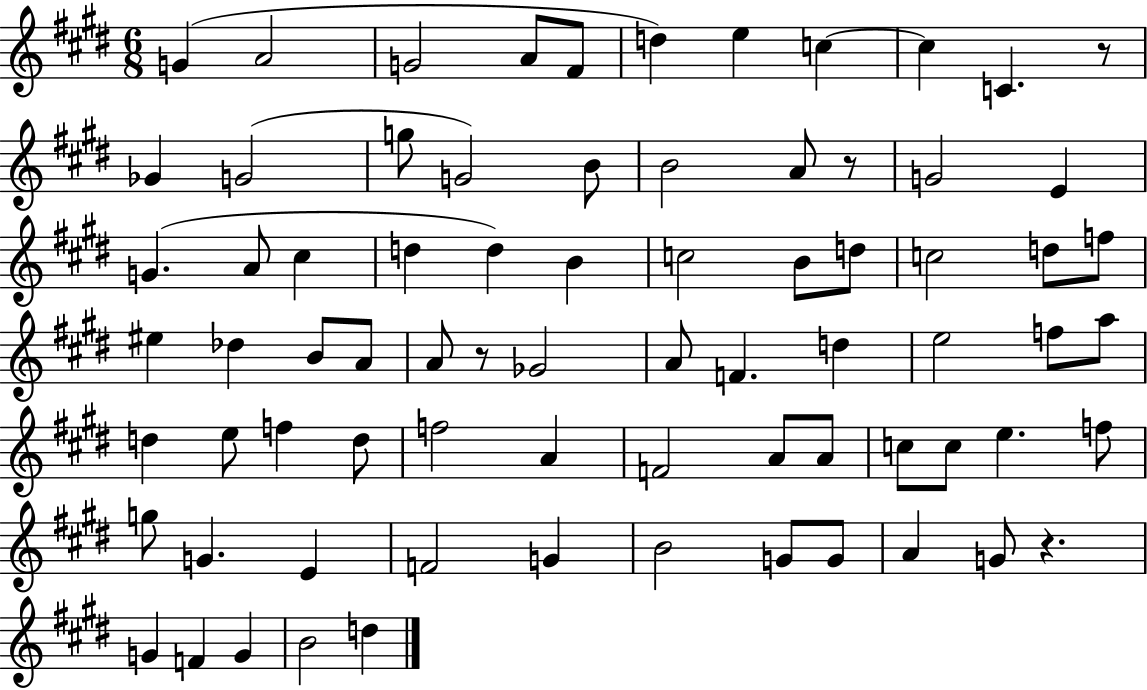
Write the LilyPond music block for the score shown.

{
  \clef treble
  \numericTimeSignature
  \time 6/8
  \key e \major
  g'4( a'2 | g'2 a'8 fis'8 | d''4) e''4 c''4~ | c''4 c'4. r8 | \break ges'4 g'2( | g''8 g'2) b'8 | b'2 a'8 r8 | g'2 e'4 | \break g'4.( a'8 cis''4 | d''4 d''4) b'4 | c''2 b'8 d''8 | c''2 d''8 f''8 | \break eis''4 des''4 b'8 a'8 | a'8 r8 ges'2 | a'8 f'4. d''4 | e''2 f''8 a''8 | \break d''4 e''8 f''4 d''8 | f''2 a'4 | f'2 a'8 a'8 | c''8 c''8 e''4. f''8 | \break g''8 g'4. e'4 | f'2 g'4 | b'2 g'8 g'8 | a'4 g'8 r4. | \break g'4 f'4 g'4 | b'2 d''4 | \bar "|."
}